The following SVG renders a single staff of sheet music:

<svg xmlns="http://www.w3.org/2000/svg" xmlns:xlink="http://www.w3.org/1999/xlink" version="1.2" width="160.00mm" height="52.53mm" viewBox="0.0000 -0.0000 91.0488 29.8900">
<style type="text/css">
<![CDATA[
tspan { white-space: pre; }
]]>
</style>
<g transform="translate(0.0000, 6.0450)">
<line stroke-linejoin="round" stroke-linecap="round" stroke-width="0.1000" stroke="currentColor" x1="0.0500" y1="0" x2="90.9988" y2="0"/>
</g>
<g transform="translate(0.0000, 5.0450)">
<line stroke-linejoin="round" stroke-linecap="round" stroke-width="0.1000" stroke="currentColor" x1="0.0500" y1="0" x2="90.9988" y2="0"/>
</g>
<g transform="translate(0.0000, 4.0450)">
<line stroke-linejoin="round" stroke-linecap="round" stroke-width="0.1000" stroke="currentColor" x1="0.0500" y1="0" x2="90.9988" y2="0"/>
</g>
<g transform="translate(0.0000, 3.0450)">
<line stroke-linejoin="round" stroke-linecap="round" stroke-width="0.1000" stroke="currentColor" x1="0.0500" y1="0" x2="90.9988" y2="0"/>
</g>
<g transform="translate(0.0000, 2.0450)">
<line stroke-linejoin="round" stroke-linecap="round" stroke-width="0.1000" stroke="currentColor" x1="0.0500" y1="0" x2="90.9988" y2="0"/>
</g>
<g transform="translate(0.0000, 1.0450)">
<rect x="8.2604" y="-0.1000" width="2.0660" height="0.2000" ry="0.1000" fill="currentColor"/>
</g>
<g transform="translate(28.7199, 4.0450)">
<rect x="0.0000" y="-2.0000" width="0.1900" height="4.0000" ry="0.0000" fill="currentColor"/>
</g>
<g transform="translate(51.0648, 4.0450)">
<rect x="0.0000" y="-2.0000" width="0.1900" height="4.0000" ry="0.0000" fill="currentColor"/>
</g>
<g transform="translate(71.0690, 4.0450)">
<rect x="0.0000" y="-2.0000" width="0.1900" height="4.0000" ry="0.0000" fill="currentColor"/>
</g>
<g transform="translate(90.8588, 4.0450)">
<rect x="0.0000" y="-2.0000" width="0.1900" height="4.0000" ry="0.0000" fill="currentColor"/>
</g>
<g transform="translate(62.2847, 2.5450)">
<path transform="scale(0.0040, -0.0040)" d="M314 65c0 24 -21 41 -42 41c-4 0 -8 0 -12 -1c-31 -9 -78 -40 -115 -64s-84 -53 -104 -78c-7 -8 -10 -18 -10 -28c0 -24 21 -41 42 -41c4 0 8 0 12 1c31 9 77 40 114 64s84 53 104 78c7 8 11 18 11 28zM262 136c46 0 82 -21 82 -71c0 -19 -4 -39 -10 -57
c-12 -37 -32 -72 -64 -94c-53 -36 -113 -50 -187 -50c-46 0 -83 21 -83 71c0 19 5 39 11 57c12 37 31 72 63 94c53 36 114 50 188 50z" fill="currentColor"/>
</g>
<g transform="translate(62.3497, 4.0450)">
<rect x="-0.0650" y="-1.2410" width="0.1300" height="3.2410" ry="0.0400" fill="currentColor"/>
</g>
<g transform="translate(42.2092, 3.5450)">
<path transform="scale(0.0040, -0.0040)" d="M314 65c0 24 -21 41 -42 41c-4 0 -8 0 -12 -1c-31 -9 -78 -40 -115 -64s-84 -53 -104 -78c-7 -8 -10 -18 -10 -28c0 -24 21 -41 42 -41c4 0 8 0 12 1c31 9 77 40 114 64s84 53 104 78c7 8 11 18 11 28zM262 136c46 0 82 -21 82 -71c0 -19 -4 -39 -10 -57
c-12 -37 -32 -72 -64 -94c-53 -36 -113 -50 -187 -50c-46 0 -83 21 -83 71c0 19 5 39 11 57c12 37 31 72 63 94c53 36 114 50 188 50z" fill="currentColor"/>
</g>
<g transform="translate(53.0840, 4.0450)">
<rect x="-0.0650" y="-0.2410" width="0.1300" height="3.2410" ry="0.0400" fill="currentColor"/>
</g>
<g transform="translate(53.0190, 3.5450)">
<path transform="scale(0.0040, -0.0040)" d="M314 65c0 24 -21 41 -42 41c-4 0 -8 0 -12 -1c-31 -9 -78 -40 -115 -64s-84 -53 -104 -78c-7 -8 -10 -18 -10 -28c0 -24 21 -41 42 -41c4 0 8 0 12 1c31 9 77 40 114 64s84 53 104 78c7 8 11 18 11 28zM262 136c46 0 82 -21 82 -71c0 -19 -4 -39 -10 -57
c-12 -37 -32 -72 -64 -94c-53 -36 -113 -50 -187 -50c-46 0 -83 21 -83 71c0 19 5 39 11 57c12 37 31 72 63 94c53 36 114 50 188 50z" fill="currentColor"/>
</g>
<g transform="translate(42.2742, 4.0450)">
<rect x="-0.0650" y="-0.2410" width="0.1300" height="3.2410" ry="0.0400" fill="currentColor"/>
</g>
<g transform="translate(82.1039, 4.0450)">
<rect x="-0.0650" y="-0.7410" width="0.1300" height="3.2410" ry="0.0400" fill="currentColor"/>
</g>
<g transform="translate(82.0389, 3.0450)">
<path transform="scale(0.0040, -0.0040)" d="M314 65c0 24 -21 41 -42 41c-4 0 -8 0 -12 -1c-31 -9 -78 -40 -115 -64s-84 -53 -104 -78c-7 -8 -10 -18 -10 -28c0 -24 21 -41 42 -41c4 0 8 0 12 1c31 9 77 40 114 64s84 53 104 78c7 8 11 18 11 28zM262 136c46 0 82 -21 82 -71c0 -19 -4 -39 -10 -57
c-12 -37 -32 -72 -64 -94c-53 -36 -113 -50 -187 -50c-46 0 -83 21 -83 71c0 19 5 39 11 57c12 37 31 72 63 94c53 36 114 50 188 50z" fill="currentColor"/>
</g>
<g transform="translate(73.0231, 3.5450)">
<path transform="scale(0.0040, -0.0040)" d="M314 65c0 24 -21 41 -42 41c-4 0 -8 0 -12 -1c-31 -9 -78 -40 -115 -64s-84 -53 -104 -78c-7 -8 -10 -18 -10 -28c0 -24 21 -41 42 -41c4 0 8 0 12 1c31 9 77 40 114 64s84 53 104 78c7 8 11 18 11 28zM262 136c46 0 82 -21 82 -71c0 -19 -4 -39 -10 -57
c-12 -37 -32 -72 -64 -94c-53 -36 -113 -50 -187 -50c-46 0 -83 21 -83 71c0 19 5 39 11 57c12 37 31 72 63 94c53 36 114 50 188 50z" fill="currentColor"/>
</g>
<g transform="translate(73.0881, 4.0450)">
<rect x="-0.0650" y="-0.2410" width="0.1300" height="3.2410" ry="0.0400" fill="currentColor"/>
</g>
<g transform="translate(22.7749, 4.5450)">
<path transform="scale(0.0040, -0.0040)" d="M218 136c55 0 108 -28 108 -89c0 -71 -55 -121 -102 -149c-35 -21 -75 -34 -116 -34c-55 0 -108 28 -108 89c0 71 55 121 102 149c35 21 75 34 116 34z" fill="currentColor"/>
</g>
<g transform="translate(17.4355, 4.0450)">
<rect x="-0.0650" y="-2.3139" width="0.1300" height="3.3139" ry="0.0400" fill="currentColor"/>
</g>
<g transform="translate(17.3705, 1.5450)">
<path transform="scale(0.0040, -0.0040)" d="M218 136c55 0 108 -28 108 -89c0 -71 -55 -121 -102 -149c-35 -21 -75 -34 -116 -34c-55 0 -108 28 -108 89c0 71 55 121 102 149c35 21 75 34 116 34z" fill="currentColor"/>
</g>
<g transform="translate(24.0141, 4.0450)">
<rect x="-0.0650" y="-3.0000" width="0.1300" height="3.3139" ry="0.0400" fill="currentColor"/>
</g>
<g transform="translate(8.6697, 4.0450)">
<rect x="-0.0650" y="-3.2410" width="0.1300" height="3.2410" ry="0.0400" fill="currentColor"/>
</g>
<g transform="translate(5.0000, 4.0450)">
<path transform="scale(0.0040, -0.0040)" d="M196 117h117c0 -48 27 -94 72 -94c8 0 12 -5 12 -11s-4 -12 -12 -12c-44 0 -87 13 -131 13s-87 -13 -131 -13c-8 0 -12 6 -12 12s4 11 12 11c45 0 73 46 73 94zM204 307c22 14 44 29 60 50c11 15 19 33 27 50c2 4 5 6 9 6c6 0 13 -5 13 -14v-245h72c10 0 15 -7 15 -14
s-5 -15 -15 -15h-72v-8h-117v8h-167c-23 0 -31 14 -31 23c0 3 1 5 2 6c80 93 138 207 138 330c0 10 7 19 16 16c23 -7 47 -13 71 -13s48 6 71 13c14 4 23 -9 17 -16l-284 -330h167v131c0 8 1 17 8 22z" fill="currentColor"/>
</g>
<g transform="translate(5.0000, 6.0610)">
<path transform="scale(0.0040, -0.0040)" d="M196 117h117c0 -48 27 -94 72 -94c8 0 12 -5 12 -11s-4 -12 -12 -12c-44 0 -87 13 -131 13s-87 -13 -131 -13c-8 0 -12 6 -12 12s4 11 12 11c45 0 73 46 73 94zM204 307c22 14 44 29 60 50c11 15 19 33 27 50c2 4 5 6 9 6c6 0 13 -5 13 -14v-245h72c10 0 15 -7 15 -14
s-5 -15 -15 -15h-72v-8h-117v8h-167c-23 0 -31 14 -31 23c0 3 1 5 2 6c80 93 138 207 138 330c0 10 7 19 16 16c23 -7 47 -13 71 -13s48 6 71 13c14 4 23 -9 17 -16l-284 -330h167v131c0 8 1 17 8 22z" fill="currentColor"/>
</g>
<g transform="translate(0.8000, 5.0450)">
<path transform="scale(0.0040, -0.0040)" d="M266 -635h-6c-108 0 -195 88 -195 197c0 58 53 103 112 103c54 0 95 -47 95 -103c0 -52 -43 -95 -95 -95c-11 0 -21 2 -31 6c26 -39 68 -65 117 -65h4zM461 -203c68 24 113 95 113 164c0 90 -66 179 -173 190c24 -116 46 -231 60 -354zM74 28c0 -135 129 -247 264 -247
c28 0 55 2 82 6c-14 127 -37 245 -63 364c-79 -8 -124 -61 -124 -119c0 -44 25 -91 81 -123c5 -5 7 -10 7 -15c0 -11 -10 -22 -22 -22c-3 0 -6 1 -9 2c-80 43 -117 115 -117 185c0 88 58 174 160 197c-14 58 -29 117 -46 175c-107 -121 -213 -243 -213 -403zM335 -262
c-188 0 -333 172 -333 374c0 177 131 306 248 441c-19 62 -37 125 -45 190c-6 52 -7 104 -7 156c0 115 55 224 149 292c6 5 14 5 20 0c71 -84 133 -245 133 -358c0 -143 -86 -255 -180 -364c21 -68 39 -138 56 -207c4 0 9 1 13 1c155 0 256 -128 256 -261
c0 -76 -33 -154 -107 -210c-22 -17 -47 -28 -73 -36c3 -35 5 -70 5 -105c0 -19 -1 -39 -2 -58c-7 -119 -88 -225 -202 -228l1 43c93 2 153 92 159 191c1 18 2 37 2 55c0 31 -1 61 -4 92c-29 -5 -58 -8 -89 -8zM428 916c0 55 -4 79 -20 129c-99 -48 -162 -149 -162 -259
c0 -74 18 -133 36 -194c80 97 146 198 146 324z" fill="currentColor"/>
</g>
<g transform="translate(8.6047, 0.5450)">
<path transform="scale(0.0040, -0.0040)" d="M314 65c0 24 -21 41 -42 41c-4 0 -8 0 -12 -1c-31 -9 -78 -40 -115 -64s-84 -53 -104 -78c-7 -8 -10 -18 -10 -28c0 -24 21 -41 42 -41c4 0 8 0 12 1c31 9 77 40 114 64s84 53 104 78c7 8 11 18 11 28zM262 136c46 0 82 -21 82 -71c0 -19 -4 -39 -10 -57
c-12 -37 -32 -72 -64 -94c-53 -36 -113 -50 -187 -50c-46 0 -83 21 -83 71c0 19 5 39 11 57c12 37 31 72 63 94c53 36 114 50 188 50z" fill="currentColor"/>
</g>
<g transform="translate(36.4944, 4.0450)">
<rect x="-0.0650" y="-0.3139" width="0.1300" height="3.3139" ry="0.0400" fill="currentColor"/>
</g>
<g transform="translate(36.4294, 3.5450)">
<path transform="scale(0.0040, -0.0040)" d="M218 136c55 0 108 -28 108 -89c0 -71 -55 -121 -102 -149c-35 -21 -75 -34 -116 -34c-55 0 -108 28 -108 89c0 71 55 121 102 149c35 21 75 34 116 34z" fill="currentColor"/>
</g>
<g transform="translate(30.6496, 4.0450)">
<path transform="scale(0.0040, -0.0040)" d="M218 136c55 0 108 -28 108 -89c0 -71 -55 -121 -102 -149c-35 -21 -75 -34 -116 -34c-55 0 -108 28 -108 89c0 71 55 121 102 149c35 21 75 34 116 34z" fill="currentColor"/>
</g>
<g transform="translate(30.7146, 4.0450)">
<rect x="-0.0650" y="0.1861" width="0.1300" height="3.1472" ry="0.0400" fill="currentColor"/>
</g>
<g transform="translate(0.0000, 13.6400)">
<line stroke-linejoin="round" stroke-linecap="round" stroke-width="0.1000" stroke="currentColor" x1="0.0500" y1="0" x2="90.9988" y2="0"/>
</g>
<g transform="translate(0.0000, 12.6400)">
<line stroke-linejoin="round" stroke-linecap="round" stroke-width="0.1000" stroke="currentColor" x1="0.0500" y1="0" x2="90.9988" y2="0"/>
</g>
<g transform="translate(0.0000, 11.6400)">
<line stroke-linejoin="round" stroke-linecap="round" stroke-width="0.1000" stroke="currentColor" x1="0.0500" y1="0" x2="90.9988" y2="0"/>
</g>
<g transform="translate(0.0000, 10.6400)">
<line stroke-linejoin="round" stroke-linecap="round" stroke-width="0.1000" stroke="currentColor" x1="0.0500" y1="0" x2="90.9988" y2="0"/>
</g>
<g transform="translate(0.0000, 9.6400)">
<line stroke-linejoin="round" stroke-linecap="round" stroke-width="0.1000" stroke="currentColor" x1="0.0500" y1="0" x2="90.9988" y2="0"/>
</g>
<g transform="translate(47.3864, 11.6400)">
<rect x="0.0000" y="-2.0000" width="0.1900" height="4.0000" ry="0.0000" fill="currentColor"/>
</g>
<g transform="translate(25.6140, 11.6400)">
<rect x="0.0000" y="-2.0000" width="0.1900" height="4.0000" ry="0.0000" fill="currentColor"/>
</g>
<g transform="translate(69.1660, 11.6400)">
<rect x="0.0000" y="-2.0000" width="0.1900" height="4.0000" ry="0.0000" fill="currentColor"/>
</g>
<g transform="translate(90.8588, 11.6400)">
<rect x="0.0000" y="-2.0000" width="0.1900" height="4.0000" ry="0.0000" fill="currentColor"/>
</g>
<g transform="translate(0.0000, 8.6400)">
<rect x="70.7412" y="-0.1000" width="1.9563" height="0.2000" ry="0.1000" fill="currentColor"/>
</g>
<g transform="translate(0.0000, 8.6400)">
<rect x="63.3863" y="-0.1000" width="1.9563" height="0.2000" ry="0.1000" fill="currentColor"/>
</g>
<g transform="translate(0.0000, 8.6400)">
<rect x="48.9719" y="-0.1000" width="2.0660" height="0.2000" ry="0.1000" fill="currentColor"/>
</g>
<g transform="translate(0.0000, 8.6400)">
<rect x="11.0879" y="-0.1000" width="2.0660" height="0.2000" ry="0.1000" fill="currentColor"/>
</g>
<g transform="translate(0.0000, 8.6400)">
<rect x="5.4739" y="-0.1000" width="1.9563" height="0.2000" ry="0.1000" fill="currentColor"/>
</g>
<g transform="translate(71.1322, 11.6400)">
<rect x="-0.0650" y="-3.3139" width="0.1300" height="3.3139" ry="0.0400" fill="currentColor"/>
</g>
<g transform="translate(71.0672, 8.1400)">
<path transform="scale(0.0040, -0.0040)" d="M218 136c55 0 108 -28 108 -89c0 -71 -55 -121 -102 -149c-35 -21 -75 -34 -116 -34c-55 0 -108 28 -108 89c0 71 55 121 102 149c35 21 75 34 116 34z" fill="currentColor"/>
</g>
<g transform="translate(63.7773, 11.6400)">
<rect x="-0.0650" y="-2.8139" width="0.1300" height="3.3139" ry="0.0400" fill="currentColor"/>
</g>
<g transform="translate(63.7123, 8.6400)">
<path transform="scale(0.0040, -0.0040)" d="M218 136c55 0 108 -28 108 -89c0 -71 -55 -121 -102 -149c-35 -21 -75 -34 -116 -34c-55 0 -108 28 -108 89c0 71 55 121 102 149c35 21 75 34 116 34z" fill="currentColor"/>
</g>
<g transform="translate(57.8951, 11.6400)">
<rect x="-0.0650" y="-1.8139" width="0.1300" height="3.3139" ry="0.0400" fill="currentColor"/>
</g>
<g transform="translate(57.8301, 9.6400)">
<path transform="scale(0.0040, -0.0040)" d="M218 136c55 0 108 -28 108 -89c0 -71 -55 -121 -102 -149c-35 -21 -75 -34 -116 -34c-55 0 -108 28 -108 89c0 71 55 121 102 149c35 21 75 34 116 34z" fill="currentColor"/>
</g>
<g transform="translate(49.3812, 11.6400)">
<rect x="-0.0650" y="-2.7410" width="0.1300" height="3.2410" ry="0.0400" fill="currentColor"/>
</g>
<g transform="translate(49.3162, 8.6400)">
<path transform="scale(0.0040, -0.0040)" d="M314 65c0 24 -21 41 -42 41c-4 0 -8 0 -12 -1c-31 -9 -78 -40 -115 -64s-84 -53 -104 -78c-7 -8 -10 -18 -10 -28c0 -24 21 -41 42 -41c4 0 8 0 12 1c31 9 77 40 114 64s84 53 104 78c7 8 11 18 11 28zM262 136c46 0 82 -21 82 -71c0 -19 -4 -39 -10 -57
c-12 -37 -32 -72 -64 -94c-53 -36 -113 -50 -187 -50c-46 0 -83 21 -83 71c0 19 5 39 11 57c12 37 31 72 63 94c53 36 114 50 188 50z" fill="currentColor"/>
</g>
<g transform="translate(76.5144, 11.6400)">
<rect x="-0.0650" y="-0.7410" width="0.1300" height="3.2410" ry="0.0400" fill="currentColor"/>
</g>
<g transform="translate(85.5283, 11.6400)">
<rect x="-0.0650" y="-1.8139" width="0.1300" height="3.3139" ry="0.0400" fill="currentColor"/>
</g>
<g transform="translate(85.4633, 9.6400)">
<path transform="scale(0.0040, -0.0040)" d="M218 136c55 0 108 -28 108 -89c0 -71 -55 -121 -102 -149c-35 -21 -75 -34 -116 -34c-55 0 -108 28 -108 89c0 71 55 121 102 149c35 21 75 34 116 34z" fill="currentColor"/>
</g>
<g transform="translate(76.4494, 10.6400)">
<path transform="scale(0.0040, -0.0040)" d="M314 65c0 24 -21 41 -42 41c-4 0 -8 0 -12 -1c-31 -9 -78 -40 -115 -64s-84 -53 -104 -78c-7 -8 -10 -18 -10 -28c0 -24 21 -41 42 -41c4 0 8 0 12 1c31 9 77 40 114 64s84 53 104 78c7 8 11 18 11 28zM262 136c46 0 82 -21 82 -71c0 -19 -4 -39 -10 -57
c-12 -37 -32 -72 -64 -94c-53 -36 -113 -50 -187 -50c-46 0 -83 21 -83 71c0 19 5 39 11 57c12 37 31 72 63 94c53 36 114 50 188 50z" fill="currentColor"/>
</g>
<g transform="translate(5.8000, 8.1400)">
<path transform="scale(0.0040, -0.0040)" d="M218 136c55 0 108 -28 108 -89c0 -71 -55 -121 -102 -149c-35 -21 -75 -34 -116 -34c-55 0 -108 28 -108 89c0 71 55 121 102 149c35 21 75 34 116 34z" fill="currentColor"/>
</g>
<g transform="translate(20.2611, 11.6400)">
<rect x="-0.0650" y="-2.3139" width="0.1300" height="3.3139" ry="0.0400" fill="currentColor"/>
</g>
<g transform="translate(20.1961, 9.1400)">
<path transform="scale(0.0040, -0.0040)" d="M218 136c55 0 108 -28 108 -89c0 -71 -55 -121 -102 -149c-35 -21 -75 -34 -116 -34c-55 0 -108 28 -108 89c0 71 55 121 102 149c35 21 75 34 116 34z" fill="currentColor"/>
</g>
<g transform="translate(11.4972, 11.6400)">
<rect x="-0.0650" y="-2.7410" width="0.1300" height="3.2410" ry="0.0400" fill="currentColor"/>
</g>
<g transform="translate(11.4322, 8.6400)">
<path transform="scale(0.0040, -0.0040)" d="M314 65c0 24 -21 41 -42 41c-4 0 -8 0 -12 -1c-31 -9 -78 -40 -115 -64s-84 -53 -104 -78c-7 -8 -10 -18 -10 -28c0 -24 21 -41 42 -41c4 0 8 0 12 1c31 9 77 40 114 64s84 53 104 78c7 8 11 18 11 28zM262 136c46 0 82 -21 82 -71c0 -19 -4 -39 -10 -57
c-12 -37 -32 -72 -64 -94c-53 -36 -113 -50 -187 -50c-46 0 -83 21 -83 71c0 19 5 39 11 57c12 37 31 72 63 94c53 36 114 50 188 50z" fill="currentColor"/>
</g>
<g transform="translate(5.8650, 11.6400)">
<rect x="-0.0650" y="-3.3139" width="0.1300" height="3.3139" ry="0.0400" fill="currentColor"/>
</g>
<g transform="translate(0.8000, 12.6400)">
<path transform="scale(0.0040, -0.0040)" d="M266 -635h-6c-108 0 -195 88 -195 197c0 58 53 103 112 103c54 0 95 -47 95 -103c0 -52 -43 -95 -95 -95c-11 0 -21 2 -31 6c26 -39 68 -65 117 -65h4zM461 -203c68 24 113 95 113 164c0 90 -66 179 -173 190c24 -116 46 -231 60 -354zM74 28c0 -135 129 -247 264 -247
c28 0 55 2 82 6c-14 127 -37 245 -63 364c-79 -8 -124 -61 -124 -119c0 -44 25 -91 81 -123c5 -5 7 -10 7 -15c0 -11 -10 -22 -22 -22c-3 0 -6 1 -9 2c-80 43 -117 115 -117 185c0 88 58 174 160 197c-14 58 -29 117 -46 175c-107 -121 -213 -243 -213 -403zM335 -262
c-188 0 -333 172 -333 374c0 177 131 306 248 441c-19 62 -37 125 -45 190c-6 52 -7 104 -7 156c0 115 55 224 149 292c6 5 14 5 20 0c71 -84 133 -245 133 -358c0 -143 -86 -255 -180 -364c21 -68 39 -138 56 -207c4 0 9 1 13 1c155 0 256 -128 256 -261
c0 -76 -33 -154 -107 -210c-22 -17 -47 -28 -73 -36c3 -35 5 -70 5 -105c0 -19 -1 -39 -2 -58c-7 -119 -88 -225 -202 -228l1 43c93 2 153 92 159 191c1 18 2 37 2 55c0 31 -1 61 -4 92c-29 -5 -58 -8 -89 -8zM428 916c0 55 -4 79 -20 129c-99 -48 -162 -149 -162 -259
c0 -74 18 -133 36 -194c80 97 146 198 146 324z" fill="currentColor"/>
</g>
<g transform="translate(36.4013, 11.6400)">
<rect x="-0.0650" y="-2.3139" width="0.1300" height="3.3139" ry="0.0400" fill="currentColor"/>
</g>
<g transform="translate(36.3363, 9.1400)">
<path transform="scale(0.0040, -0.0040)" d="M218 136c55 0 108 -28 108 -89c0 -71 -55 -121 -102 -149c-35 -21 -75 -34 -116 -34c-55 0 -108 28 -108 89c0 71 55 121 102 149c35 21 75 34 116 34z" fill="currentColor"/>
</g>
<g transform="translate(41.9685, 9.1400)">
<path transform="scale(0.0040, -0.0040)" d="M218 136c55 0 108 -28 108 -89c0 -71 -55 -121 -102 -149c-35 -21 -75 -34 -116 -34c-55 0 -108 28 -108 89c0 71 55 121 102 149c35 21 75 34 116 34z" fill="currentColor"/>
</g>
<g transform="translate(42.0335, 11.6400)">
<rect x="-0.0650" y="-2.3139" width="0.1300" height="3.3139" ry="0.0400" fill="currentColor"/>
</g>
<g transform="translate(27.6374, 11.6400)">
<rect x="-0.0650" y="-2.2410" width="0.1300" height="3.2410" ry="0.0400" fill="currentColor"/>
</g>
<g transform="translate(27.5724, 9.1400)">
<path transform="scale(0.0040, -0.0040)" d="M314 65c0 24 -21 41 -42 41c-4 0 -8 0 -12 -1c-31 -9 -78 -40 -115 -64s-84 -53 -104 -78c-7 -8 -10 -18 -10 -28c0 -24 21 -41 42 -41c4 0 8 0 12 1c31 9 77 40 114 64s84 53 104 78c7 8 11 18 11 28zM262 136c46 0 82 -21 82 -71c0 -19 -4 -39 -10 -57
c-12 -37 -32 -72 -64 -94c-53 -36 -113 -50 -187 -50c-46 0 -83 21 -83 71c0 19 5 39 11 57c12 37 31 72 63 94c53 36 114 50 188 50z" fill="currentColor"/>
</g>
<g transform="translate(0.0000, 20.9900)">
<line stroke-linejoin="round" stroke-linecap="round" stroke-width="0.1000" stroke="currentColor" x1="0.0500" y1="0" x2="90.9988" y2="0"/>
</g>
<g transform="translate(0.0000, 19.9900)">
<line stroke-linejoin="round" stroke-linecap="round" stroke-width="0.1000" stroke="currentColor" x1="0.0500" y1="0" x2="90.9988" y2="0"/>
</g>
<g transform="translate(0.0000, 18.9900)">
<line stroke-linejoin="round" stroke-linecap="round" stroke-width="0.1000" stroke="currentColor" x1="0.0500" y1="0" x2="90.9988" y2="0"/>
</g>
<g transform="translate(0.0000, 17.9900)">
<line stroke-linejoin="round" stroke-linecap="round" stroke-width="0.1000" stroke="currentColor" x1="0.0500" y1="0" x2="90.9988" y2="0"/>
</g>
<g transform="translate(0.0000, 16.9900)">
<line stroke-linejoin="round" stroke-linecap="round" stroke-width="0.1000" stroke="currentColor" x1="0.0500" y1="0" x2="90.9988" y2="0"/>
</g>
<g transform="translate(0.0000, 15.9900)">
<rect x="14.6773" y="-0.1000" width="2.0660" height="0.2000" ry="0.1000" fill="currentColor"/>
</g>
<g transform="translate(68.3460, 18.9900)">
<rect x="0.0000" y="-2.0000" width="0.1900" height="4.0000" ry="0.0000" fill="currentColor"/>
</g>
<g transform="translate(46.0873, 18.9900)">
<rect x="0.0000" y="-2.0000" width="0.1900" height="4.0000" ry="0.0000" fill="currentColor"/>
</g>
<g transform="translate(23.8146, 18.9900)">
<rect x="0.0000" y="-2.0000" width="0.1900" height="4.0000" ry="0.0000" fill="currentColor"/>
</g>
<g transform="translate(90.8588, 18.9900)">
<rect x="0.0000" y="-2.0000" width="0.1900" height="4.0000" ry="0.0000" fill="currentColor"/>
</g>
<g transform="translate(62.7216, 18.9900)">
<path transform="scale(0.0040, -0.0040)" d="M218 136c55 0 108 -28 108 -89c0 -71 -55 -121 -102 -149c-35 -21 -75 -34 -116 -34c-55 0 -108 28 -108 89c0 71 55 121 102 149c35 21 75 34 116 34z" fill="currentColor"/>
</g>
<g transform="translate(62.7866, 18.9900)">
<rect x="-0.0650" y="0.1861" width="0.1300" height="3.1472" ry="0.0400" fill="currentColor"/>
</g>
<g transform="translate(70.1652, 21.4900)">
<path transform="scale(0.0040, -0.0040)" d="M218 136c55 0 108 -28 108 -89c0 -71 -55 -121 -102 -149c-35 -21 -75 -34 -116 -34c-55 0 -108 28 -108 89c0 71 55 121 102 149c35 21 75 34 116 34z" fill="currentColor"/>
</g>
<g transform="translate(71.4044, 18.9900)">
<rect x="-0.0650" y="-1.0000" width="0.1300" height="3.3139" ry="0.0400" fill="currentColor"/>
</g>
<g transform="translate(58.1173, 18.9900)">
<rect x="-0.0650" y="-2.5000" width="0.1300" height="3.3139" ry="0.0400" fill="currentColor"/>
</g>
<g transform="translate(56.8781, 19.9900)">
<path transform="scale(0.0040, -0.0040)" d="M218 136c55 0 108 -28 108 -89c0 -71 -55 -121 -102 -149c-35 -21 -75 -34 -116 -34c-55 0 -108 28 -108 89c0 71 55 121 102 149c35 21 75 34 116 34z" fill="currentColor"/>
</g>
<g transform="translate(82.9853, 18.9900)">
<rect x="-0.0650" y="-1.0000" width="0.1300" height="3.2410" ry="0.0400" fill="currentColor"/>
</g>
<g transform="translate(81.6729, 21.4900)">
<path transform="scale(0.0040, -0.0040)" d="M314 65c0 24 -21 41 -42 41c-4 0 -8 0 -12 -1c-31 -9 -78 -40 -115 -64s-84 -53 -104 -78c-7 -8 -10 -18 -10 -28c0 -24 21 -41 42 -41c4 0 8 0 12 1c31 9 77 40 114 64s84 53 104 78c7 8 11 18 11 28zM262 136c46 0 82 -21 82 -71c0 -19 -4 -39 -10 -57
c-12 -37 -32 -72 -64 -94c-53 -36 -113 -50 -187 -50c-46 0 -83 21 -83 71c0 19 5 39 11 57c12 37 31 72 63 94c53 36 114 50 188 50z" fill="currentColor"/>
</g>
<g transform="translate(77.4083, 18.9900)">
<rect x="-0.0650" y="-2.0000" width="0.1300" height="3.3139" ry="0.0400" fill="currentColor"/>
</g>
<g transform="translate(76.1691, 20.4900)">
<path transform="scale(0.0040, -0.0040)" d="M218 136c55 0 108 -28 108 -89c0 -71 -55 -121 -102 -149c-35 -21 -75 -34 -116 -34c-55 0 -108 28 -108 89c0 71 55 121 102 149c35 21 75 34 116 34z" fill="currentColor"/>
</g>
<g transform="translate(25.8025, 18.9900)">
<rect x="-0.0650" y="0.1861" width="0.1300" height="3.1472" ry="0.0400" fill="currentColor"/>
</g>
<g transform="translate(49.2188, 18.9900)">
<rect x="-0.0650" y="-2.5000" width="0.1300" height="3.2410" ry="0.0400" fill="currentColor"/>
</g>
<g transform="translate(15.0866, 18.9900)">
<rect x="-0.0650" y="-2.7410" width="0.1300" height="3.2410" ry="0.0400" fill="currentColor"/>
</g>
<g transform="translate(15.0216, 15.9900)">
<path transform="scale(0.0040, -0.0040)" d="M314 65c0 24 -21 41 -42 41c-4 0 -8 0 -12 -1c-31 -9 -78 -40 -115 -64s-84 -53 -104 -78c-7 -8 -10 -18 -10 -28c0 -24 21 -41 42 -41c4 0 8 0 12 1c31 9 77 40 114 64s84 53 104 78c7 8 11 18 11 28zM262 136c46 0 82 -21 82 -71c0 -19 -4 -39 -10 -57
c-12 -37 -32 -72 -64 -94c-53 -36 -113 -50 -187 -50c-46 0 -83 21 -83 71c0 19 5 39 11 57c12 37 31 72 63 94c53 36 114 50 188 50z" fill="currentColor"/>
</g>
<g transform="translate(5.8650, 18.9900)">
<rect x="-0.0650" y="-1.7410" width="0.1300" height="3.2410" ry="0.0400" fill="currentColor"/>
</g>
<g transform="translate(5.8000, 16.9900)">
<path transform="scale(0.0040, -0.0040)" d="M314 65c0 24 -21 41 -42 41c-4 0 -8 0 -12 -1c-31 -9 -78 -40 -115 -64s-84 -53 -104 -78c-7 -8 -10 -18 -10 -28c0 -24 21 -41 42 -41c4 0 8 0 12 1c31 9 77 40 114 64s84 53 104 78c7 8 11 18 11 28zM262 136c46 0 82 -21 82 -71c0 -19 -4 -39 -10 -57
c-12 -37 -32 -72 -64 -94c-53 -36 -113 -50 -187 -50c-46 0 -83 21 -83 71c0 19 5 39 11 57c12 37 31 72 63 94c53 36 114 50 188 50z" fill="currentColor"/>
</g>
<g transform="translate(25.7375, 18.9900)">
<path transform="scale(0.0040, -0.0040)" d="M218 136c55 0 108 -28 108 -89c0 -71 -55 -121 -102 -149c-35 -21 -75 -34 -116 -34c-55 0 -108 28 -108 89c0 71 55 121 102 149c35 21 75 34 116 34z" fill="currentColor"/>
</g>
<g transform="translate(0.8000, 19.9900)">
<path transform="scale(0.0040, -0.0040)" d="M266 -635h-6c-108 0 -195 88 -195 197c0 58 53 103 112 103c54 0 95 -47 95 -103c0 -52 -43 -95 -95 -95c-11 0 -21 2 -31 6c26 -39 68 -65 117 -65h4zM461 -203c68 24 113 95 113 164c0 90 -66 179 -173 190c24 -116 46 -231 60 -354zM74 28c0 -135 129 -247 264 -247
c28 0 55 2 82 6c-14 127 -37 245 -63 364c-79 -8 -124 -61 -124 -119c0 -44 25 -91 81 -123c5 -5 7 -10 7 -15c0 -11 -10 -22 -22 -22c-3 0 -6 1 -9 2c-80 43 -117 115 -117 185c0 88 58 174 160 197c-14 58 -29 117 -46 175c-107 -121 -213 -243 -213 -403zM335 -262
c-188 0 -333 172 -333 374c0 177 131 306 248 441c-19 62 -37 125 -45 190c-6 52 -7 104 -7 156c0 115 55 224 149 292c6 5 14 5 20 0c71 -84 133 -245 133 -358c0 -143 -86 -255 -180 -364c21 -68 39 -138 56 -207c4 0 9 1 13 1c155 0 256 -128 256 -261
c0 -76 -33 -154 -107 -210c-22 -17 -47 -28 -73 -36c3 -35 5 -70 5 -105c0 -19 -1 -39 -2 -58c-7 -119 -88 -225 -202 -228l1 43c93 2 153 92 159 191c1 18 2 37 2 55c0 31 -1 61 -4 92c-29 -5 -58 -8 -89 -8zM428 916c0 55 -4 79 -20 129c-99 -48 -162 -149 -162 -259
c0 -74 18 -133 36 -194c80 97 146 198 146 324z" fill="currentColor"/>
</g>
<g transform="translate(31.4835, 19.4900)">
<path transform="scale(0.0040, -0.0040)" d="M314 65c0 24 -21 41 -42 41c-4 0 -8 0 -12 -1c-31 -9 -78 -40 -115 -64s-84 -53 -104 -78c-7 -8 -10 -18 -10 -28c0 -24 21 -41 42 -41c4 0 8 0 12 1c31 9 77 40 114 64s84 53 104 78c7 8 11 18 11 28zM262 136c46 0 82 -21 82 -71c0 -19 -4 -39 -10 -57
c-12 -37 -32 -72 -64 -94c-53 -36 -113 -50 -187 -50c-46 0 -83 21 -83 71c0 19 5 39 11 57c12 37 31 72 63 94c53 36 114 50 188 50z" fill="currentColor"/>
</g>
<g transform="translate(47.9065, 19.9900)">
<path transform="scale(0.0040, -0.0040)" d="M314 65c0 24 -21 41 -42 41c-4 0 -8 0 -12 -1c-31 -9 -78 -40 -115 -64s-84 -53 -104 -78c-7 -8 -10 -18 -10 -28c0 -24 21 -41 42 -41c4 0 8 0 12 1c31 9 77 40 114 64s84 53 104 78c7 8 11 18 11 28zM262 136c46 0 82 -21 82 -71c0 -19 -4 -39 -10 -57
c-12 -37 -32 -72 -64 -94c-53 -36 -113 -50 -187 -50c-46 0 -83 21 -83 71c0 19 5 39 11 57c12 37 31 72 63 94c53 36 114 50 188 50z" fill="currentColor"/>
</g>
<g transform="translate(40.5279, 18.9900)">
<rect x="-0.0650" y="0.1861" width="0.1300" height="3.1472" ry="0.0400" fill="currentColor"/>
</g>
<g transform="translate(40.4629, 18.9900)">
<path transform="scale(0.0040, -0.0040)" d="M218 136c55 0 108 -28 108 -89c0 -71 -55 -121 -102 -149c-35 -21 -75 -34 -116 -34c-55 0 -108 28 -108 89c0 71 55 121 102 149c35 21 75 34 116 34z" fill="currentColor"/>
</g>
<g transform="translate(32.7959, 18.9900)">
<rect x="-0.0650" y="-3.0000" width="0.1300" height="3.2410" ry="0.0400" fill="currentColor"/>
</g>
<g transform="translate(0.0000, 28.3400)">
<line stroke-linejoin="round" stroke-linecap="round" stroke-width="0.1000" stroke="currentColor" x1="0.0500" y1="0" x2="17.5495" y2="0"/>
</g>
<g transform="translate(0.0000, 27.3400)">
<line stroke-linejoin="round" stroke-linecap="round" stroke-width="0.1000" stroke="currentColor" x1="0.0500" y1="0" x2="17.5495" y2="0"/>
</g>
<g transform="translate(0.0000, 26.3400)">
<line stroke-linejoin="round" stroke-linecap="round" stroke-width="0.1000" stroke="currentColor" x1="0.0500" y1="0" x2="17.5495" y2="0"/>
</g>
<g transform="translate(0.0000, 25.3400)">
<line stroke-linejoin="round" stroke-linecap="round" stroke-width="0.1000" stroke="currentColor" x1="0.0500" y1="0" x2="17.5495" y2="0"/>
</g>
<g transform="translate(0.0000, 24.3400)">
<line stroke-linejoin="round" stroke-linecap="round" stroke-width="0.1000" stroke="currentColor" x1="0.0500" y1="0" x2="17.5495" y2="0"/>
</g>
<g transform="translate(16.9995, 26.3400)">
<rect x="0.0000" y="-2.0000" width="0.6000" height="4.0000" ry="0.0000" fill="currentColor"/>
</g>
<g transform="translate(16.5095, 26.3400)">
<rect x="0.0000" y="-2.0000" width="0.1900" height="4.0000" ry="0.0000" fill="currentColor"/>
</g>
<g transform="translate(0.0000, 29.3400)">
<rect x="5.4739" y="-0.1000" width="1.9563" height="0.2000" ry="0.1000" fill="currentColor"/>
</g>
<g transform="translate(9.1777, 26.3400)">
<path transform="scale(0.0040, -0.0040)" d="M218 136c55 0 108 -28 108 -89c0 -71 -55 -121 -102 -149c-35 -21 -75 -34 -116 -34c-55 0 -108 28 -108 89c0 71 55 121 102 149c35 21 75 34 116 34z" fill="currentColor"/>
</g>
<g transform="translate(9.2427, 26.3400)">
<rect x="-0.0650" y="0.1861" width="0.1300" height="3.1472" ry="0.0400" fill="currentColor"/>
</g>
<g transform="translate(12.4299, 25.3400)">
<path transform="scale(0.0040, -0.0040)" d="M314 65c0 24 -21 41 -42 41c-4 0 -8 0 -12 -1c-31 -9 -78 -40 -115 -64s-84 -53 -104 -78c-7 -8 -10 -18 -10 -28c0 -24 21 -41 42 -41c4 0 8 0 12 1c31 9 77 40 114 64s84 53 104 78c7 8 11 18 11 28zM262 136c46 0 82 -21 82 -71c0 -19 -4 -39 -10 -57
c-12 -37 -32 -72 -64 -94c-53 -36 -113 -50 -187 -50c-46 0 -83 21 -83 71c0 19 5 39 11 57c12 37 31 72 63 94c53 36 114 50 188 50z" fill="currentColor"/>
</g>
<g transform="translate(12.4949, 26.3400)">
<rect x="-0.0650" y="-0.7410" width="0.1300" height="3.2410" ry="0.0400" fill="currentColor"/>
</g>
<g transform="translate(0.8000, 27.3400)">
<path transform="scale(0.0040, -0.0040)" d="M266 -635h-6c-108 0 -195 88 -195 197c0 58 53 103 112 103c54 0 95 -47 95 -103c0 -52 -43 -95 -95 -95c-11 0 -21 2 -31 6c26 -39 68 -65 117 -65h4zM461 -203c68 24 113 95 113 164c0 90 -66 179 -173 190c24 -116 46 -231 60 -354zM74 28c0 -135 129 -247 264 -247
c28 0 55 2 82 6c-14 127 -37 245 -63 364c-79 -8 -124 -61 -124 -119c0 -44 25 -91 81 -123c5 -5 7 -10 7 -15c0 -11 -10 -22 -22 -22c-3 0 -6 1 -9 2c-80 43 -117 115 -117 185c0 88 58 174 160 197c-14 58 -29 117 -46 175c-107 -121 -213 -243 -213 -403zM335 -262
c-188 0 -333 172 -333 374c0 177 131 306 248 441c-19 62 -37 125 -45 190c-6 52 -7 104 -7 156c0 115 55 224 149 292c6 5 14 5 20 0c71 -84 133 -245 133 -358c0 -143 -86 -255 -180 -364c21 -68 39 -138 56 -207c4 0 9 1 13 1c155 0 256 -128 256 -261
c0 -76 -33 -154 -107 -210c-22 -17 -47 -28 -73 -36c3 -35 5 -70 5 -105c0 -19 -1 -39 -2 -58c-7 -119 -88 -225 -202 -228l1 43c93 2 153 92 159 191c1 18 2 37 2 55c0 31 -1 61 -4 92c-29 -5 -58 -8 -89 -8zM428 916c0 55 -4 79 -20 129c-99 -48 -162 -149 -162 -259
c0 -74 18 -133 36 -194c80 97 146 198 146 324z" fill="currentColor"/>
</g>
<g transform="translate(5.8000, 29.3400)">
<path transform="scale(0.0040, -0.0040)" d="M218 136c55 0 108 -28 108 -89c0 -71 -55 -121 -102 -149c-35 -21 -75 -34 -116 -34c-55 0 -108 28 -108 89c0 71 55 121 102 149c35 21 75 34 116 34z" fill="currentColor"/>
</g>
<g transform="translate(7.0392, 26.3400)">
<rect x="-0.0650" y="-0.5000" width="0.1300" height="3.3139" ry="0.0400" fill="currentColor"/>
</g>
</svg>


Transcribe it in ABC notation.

X:1
T:
M:4/4
L:1/8
K:C
b4 g2 A2 | B2 c2 c4 | c4 e4 | c4 d4 |
b2 a4 g2 | g4 g2 g2 | a4 f2 a2 | b2 d4 f2 |
f4 a4 | B2 A4 B2 | G4 G2 B2 | D2 F2 D4 |
C2 B2 d4 |]